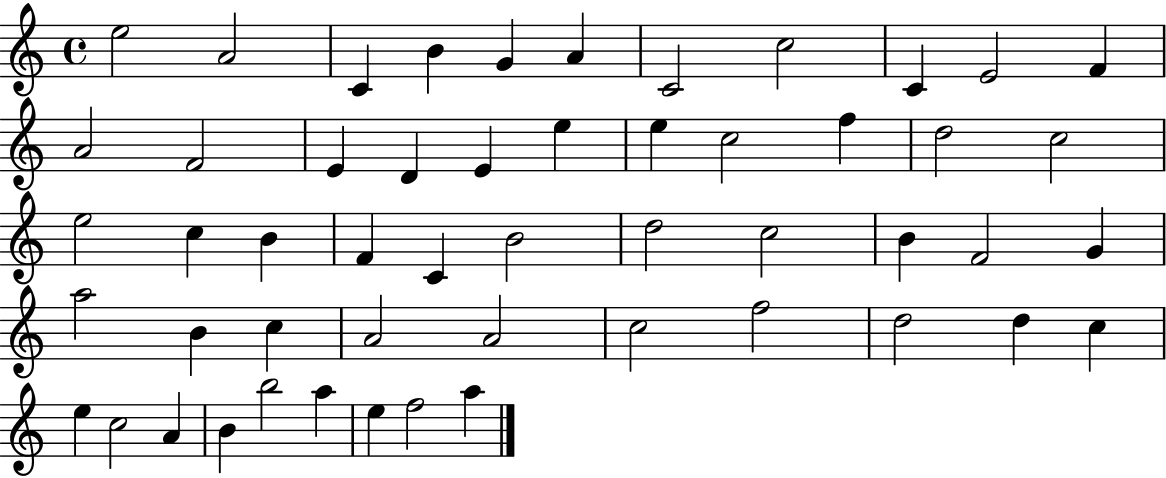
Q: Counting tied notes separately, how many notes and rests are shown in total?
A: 52